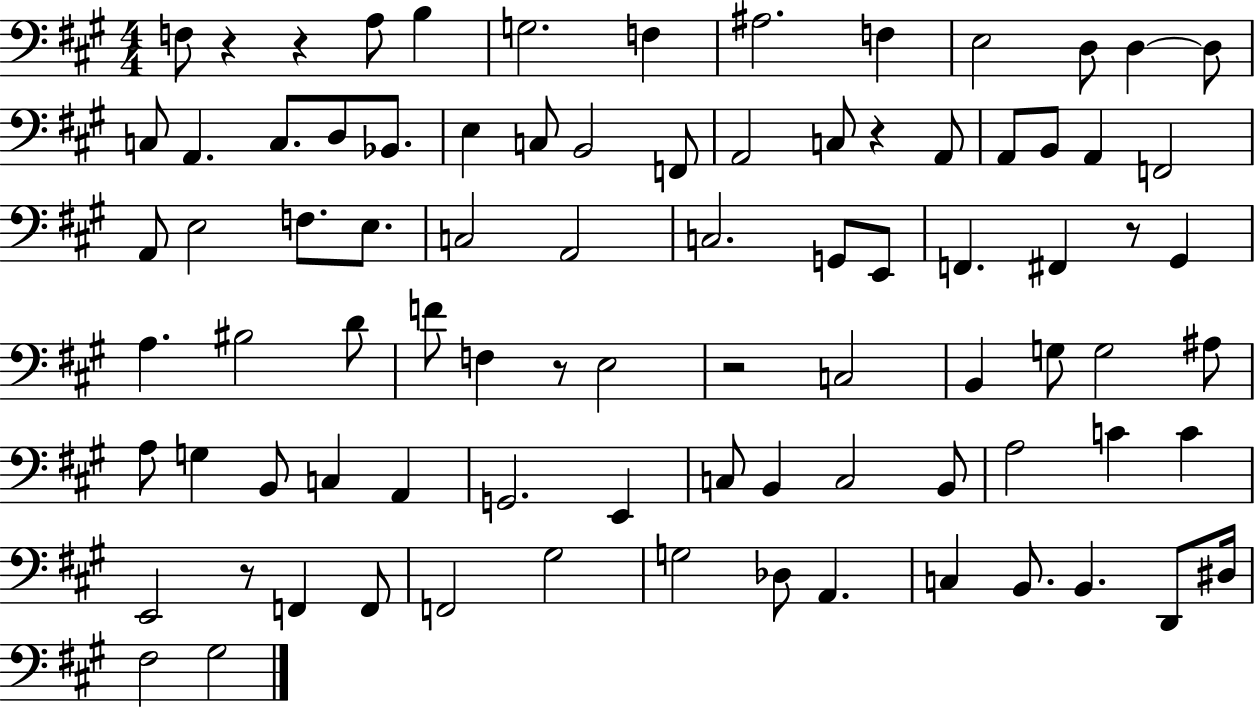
{
  \clef bass
  \numericTimeSignature
  \time 4/4
  \key a \major
  f8 r4 r4 a8 b4 | g2. f4 | ais2. f4 | e2 d8 d4~ d8 | \break c8 a,4. c8. d8 bes,8. | e4 c8 b,2 f,8 | a,2 c8 r4 a,8 | a,8 b,8 a,4 f,2 | \break a,8 e2 f8. e8. | c2 a,2 | c2. g,8 e,8 | f,4. fis,4 r8 gis,4 | \break a4. bis2 d'8 | f'8 f4 r8 e2 | r2 c2 | b,4 g8 g2 ais8 | \break a8 g4 b,8 c4 a,4 | g,2. e,4 | c8 b,4 c2 b,8 | a2 c'4 c'4 | \break e,2 r8 f,4 f,8 | f,2 gis2 | g2 des8 a,4. | c4 b,8. b,4. d,8 dis16 | \break fis2 gis2 | \bar "|."
}